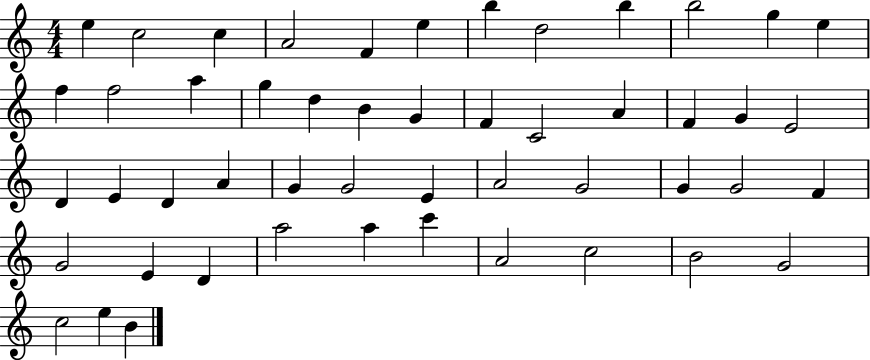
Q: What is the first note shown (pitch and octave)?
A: E5